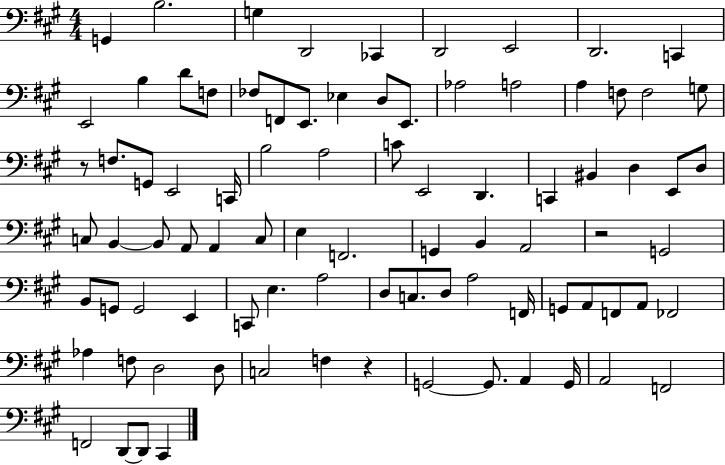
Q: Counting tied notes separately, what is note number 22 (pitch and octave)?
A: A3